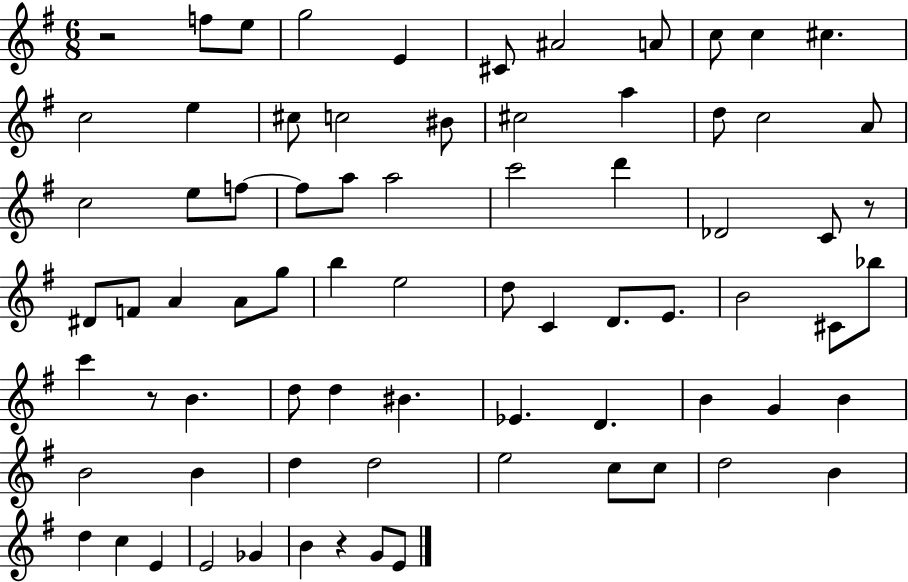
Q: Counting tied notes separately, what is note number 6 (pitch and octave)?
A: A#4